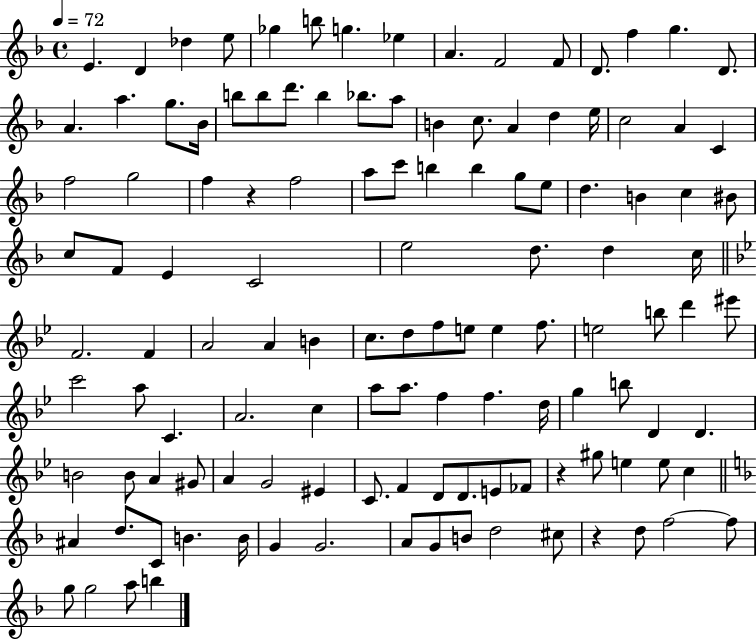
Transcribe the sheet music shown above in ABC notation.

X:1
T:
M:C
L:1/8
Q:1/4=72
K:F
E3 D2 _d2 e | _g2 =b =g3 _e2 | A3 F4 F | D3/2 f2 g3 D3/2 |
A3 a3 g3/2 B/2 | =b =b d'3/2 =b2 _b3/2 a | =B2 c3/2 A2 d2 e/2 | c4 A2 C2 |
f4 g4 | f2 z2 f4 | a c' =b2 =b2 g e | d3 =B2 c2 ^B |
c F E2 C4 | e4 d3/2 d2 c/2 ||
K:Bb
F6 F2 | A4 A2 =B2 | c3/2 d f =e =e2 f3/2 | =e4 =b d'2 ^e' |
c'4 a C3 | A6 c2 | a a3/2 f2 f3 d/2 | g2 =b D2 D3 |
=B4 =B A2 ^G | A2 G4 ^E2 | C3/2 F2 D D3/2 =E _F | z2 ^g =e2 =e c2 ||
K:F
^A2 d3/2 C =B3 =B/2 | G2 G6 | A G =B d4 ^c | z2 d f4- f |
g g4 a =b2 |]